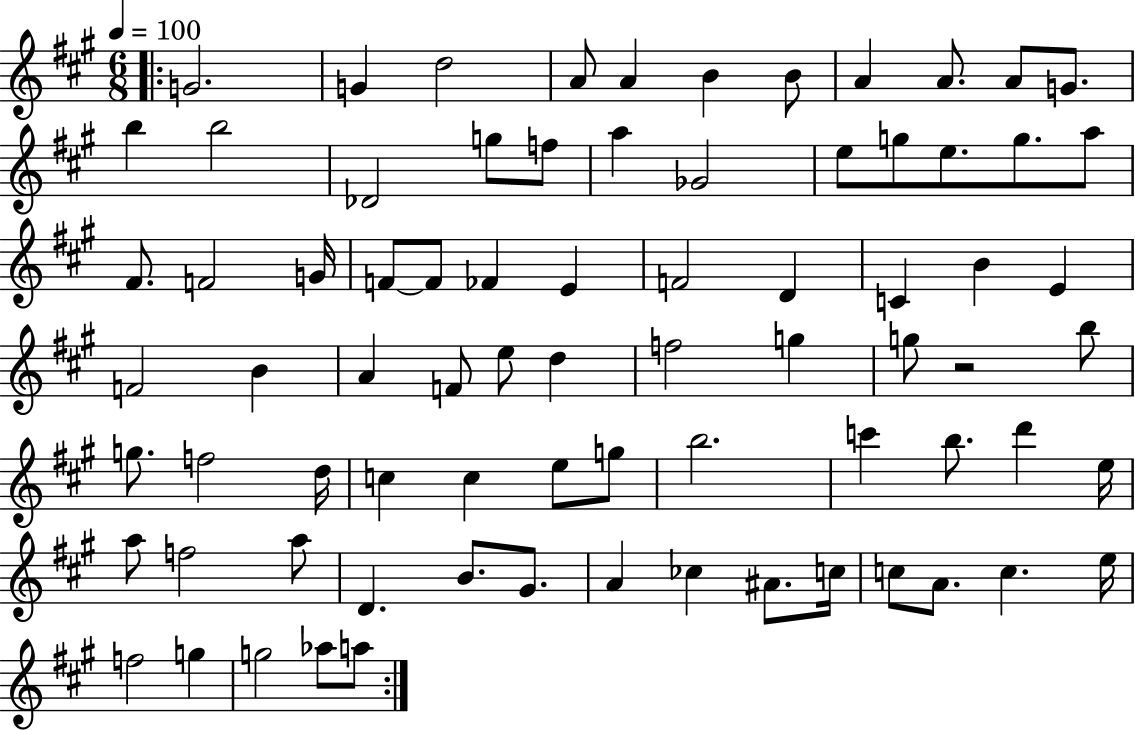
G4/h. G4/q D5/h A4/e A4/q B4/q B4/e A4/q A4/e. A4/e G4/e. B5/q B5/h Db4/h G5/e F5/e A5/q Gb4/h E5/e G5/e E5/e. G5/e. A5/e F#4/e. F4/h G4/s F4/e F4/e Fb4/q E4/q F4/h D4/q C4/q B4/q E4/q F4/h B4/q A4/q F4/e E5/e D5/q F5/h G5/q G5/e R/h B5/e G5/e. F5/h D5/s C5/q C5/q E5/e G5/e B5/h. C6/q B5/e. D6/q E5/s A5/e F5/h A5/e D4/q. B4/e. G#4/e. A4/q Cb5/q A#4/e. C5/s C5/e A4/e. C5/q. E5/s F5/h G5/q G5/h Ab5/e A5/e